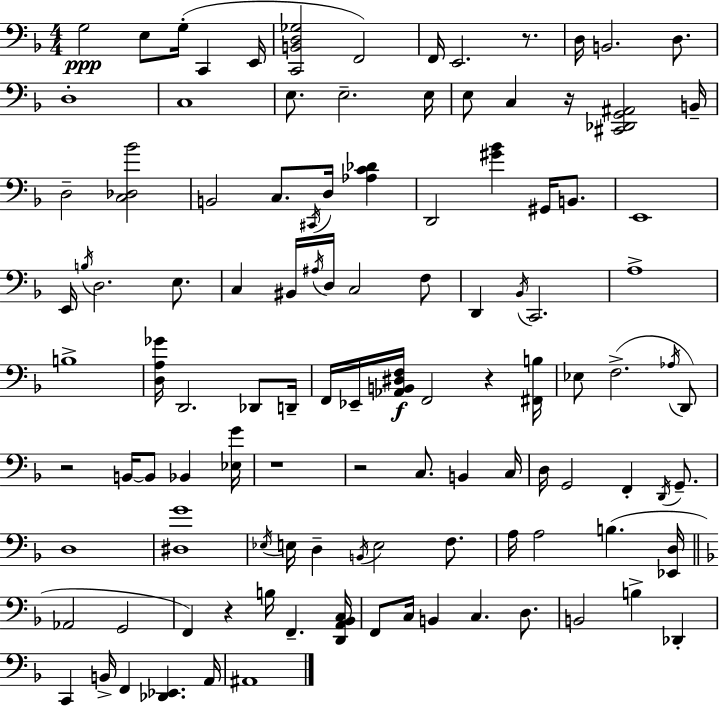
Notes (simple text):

G3/h E3/e G3/s C2/q E2/s [C2,B2,D3,Gb3]/h F2/h F2/s E2/h. R/e. D3/s B2/h. D3/e. D3/w C3/w E3/e. E3/h. E3/s E3/e C3/q R/s [C#2,Db2,G2,A#2]/h B2/s D3/h [C3,Db3,Bb4]/h B2/h C3/e. {C#2/s} D3/s [Ab3,C4,Db4]/q D2/h [G#4,Bb4]/q G#2/s B2/e. E2/w E2/s {B3/s} D3/h. E3/e. C3/q B#2/s {A#3/s} D3/s C3/h F3/e D2/q {Bb2/s} C2/h. A3/w B3/w [D3,A3,Gb4]/s D2/h. Db2/e D2/s F2/s Eb2/s [Ab2,B2,D#3,F3]/s F2/h R/q [F#2,B3]/s Eb3/e F3/h. {Ab3/s} D2/e R/h B2/s B2/e Bb2/q [Eb3,G4]/s R/w R/h C3/e. B2/q C3/s D3/s G2/h F2/q {D2/s} G2/e. D3/w [D#3,G4]/w {Eb3/s} E3/s D3/q {B2/s} E3/h F3/e. A3/s A3/h B3/q. [Eb2,D3]/s Ab2/h G2/h F2/q R/q B3/s F2/q. [D2,A2,Bb2,C3]/s F2/e C3/s B2/q C3/q. D3/e. B2/h B3/q Db2/q C2/q B2/s F2/q [Db2,Eb2]/q. A2/s A#2/w